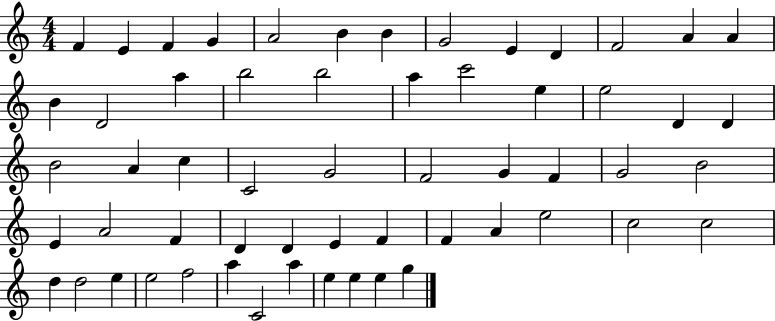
X:1
T:
M:4/4
L:1/8
K:C
F2 E2 F2 G2 | A4 B2 B2 | G4 E2 D2 | F4 A2 A2 |
B2 D4 a2 | b4 b4 | a2 c'4 e2 | e4 D2 D2 |
B4 A2 c2 | C4 G4 | F4 G2 F2 | G4 B4 |
E2 A4 F2 | D2 D2 E2 F2 | F2 A2 e4 | c4 c4 |
d2 d4 e2 | e4 f4 | a2 C4 a2 | e2 e2 e2 g2 |]